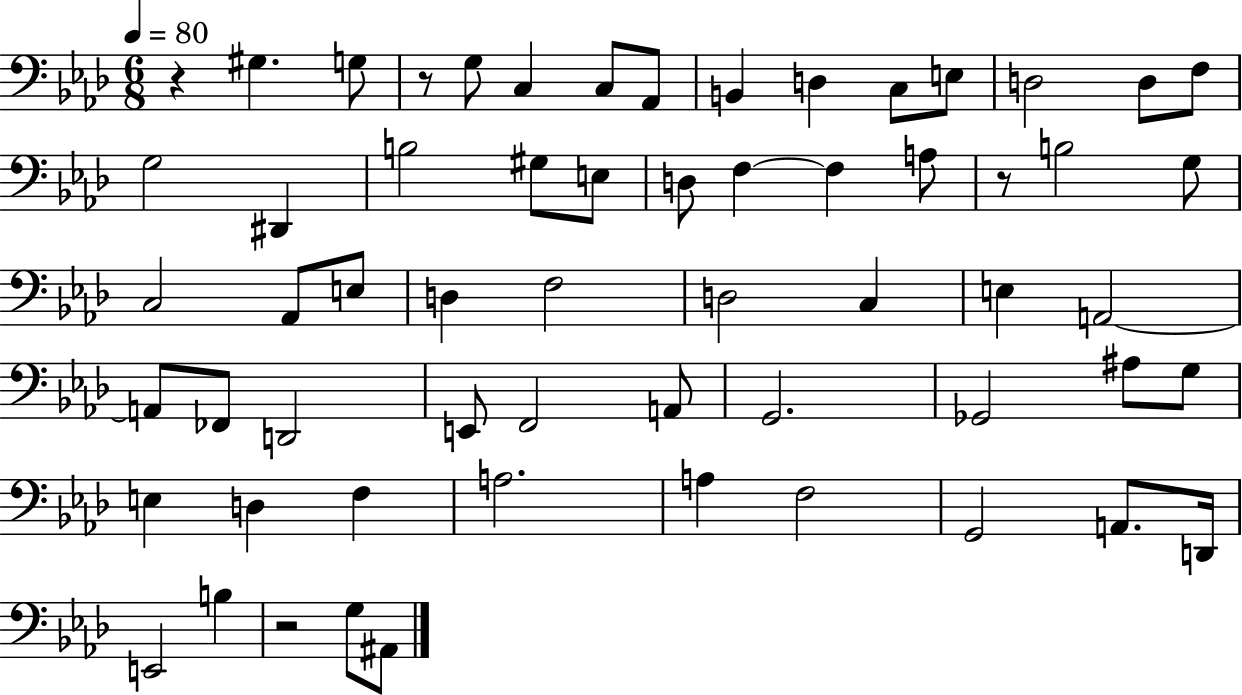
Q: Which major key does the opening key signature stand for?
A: Ab major